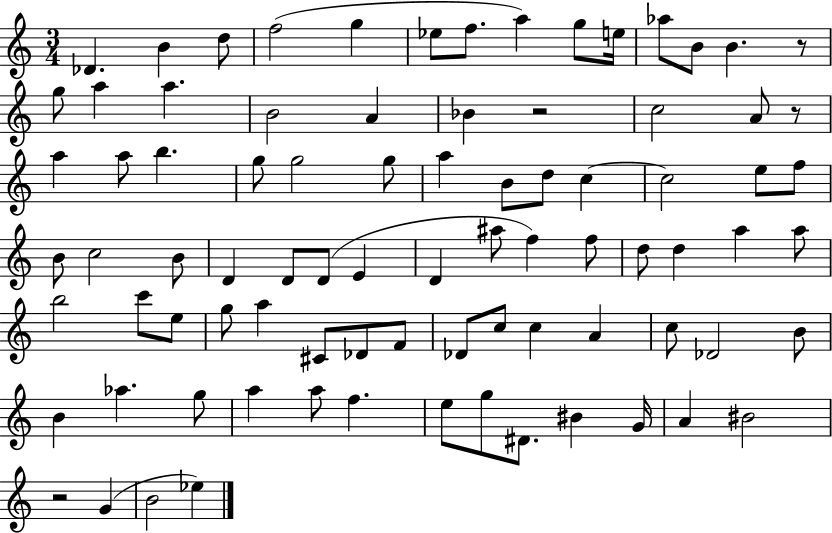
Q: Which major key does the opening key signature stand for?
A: C major